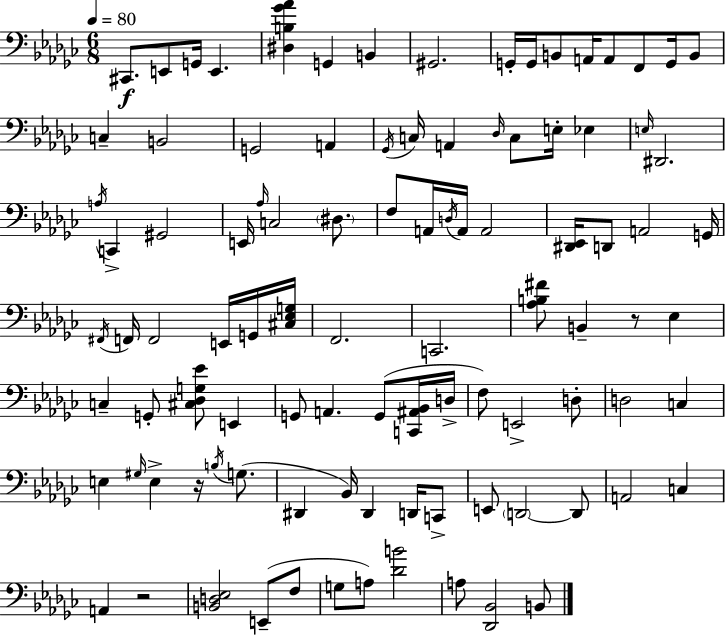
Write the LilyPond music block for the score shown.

{
  \clef bass
  \numericTimeSignature
  \time 6/8
  \key ees \minor
  \tempo 4 = 80
  cis,8.\f e,8 g,16 e,4. | <dis b ges' aes'>4 g,4 b,4 | gis,2. | g,16-. g,16 b,8 a,16 a,8 f,8 g,16 b,8 | \break c4-- b,2 | g,2 a,4 | \acciaccatura { ges,16 } c16 a,4 \grace { des16 } c8 e16-. ees4 | \grace { e16 } dis,2. | \break \acciaccatura { a16 } c,4-> gis,2 | e,16 \grace { aes16 } c2 \parenthesize dis8. | f8 a,16 \acciaccatura { d16 } a,16 a,2 | <dis, ees,>16 d,8 a,2 g,16 | \break \acciaccatura { fis,16 } f,16 f,2 e,16 g,16 <cis ees g>16 | f,2. | c,2. | <aes b fis'>8 b,4-- r8 ees4 | \break c4-- g,8-. <cis des g ees'>8 e,4 | g,8 a,4. g,8( <c, ais, bes,>16 d16-> | f8) e,2-> d8-. | d2 c4 | \break e4 \grace { gis16 } e4-> r16 \acciaccatura { b16 }( g8. | dis,4 bes,16) dis,4 d,16 c,8-> | e,8 \parenthesize d,2~ d,8 | a,2 c4 | \break a,4 r2 | <b, d ees>2 e,8--( f8 | g8 a8) <des' b'>2 | a8 <des, bes,>2 b,8 | \break \bar "|."
}